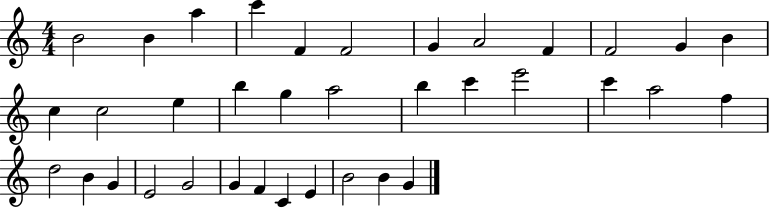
B4/h B4/q A5/q C6/q F4/q F4/h G4/q A4/h F4/q F4/h G4/q B4/q C5/q C5/h E5/q B5/q G5/q A5/h B5/q C6/q E6/h C6/q A5/h F5/q D5/h B4/q G4/q E4/h G4/h G4/q F4/q C4/q E4/q B4/h B4/q G4/q